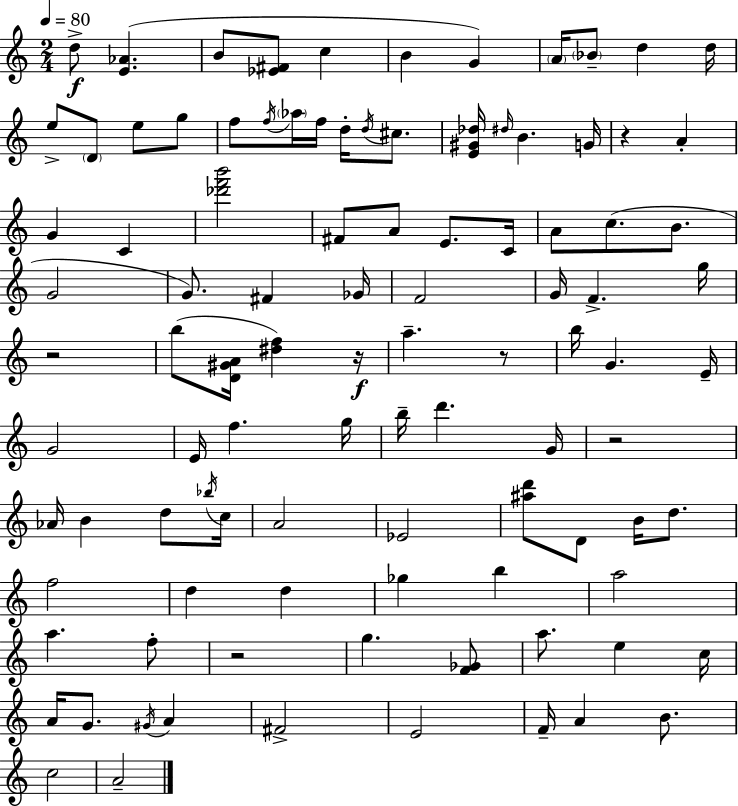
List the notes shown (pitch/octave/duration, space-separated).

D5/e [E4,Ab4]/q. B4/e [Eb4,F#4]/e C5/q B4/q G4/q A4/s Bb4/e D5/q D5/s E5/e D4/e E5/e G5/e F5/e {F5/s} Ab5/s F5/s D5/s {D5/s} C#5/e. [E4,G#4,Db5]/s {D#5/s} B4/q. G4/s R/q A4/q G4/q C4/q [Db6,F6,B6]/h F#4/e A4/e E4/e. C4/s A4/e C5/e. B4/e. G4/h G4/e. F#4/q Gb4/s F4/h G4/s F4/q. G5/s R/h B5/e [D4,G#4,A4]/s [D#5,F5]/q R/s A5/q. R/e B5/s G4/q. E4/s G4/h E4/s F5/q. G5/s B5/s D6/q. G4/s R/h Ab4/s B4/q D5/e {Bb5/s} C5/s A4/h Eb4/h [A#5,D6]/e D4/e B4/s D5/e. F5/h D5/q D5/q Gb5/q B5/q A5/h A5/q. F5/e R/h G5/q. [F4,Gb4]/e A5/e. E5/q C5/s A4/s G4/e. {G#4/s} A4/q F#4/h E4/h F4/s A4/q B4/e. C5/h A4/h